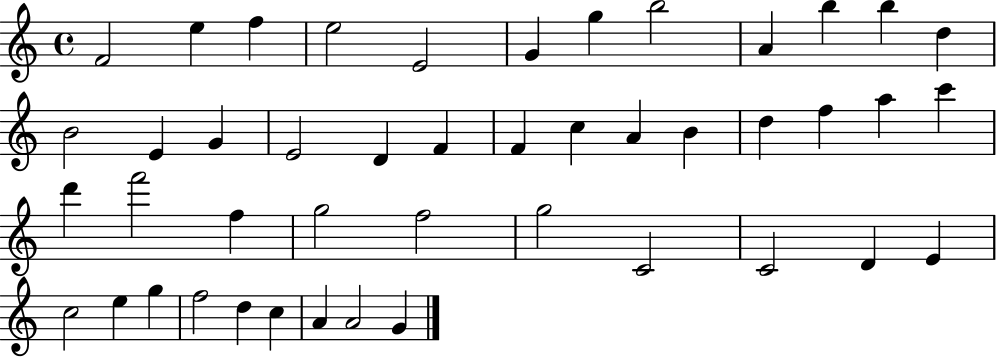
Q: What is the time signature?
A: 4/4